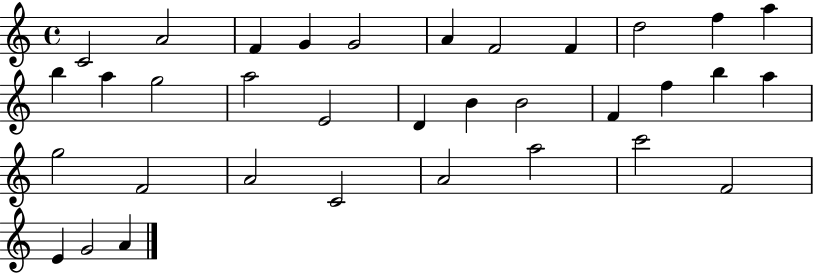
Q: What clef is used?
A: treble